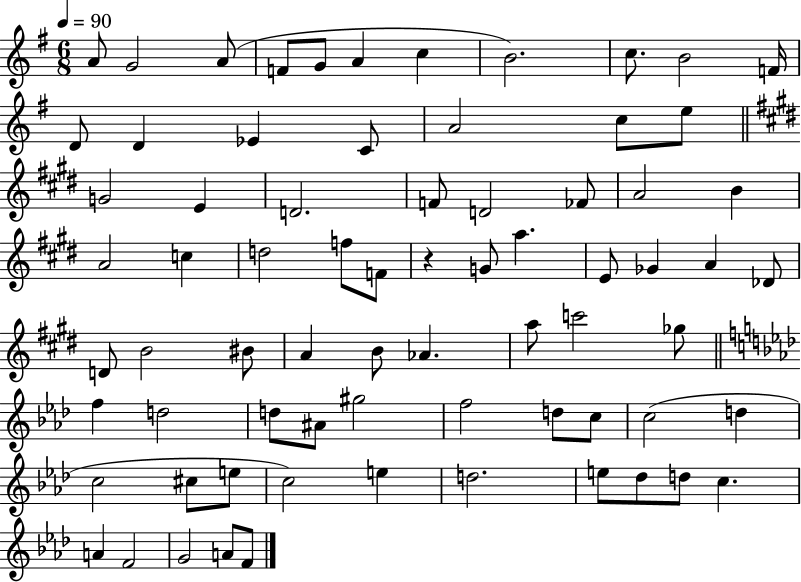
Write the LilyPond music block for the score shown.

{
  \clef treble
  \numericTimeSignature
  \time 6/8
  \key g \major
  \tempo 4 = 90
  a'8 g'2 a'8( | f'8 g'8 a'4 c''4 | b'2.) | c''8. b'2 f'16 | \break d'8 d'4 ees'4 c'8 | a'2 c''8 e''8 | \bar "||" \break \key e \major g'2 e'4 | d'2. | f'8 d'2 fes'8 | a'2 b'4 | \break a'2 c''4 | d''2 f''8 f'8 | r4 g'8 a''4. | e'8 ges'4 a'4 des'8 | \break d'8 b'2 bis'8 | a'4 b'8 aes'4. | a''8 c'''2 ges''8 | \bar "||" \break \key f \minor f''4 d''2 | d''8 ais'8 gis''2 | f''2 d''8 c''8 | c''2( d''4 | \break c''2 cis''8 e''8 | c''2) e''4 | d''2. | e''8 des''8 d''8 c''4. | \break a'4 f'2 | g'2 a'8 f'8 | \bar "|."
}